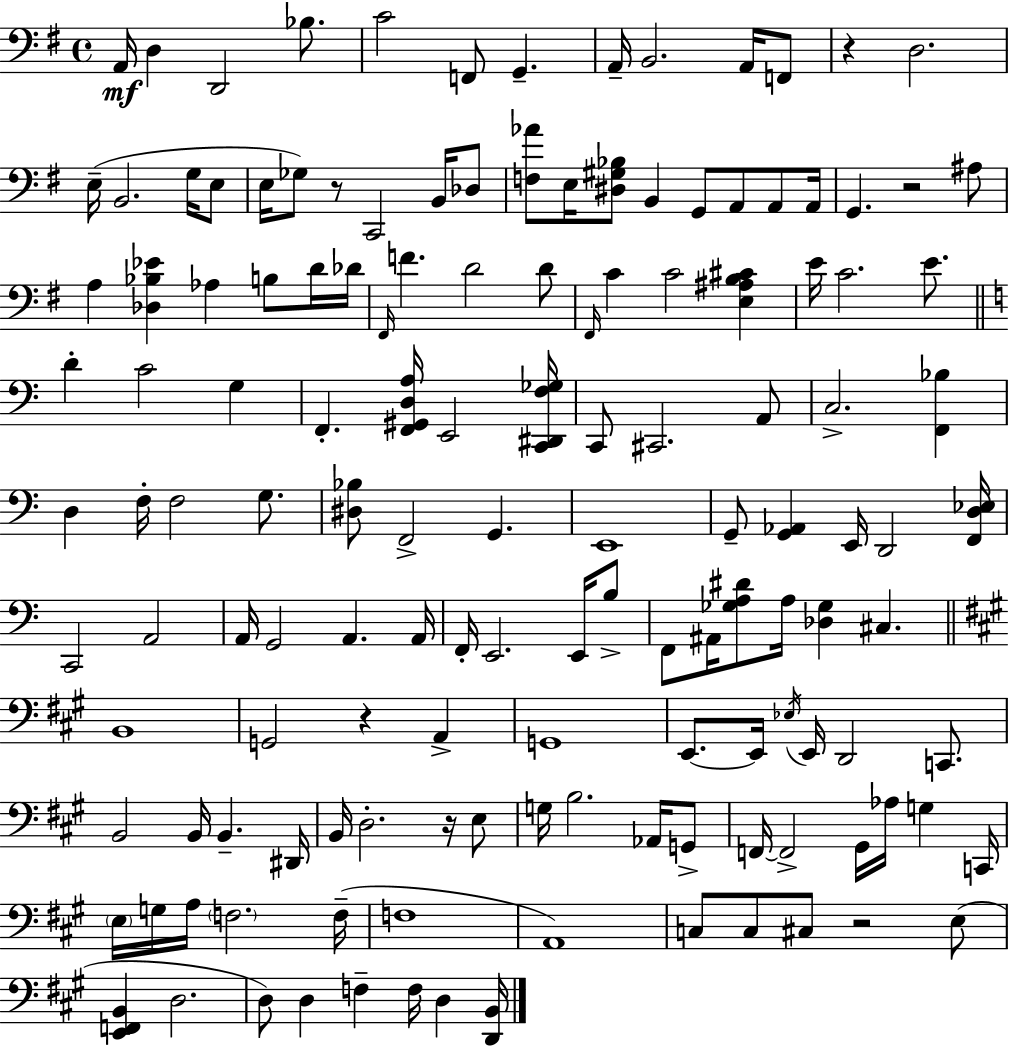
X:1
T:
M:C
L:1/8
K:Em clef=bass
!mf!A,,/2 D,2 D,,4 _B,3/2 | C4 =F,, !tenuto!G,,3 | !tenuto!A,,/2 B,,6 A,,/2 =F,, | z2 D,6 |
(!tenuto!E,/2 B,,6 G,/2 E, | E,/2 _G,) z C,,4 B,,/2 _D, | [=F,_A] E,/2 [^D,^G,_B,] =B,,2 =G,, =A,, =A,, =A,,/2 | G,,3 z4 ^A, |
A,2 [_D,_B,_E]2 _A,2 =B, =D/2 _D/2 | {F,,/2} =F3 D4 D | {F,,/2} C2 C4 [E,^A,B,^C]2 | E/2 C6 E3/2 ||
K:C clef=bass
.D2 C4 G,2 | .F,,3 [F,,^G,,D,A,]/2 E,,4 [C,,^D,,F,_G,]/2 | C,, ^C,,6 A,, | !accent!C,6 [F,,_B,]2 |
D,2 .F,/2 F,4 G,3/2 | [^D,_B,] !accent!F,,4 G,,3 | E,,8 | !tenuto!G,, [G,,_A,,]2 E,,/2 D,,4 [F,,D,_E,]/2 |
C,,4 A,,4 | A,,/2 G,,4 A,,3 A,,/2 | .F,,/2 E,,6 E,,/2 !accent!B, | F,, ^A,,/2 [_G,=A,^D] =A,/2 [_D,_G,]2 ^C,3 ||
K:A clef=bass
B,,8 | =G,,4 z2 !accent!A,,2 | =G,,8 | E,,3/2- E,,/2 {/_E,/2} =E,,/2 D,,4 =C,,3/2 |
B,,4 B,,/2 !tenuto!B,,3 ^D,,/2 | B,,/2 .D,6 z/2 E, | =G,/2 B,6 _A,,/2 !accent!=G,, | =F,,/2- !accent!=F,,4 G,,/2 _A,/2 =G,2 =C,,/2 |
E,/2 =G,/2 A,/2 =F,6 (!tenuto!=F,/2 | =F,8 | A,,8) | =C, =C, ^C, z4 (E, |
[E,,=F,,B,,]2 D,6 | D,) D,2 !tenuto!=F,2 =F,/2 D,2 [D,,B,,]/2 |]